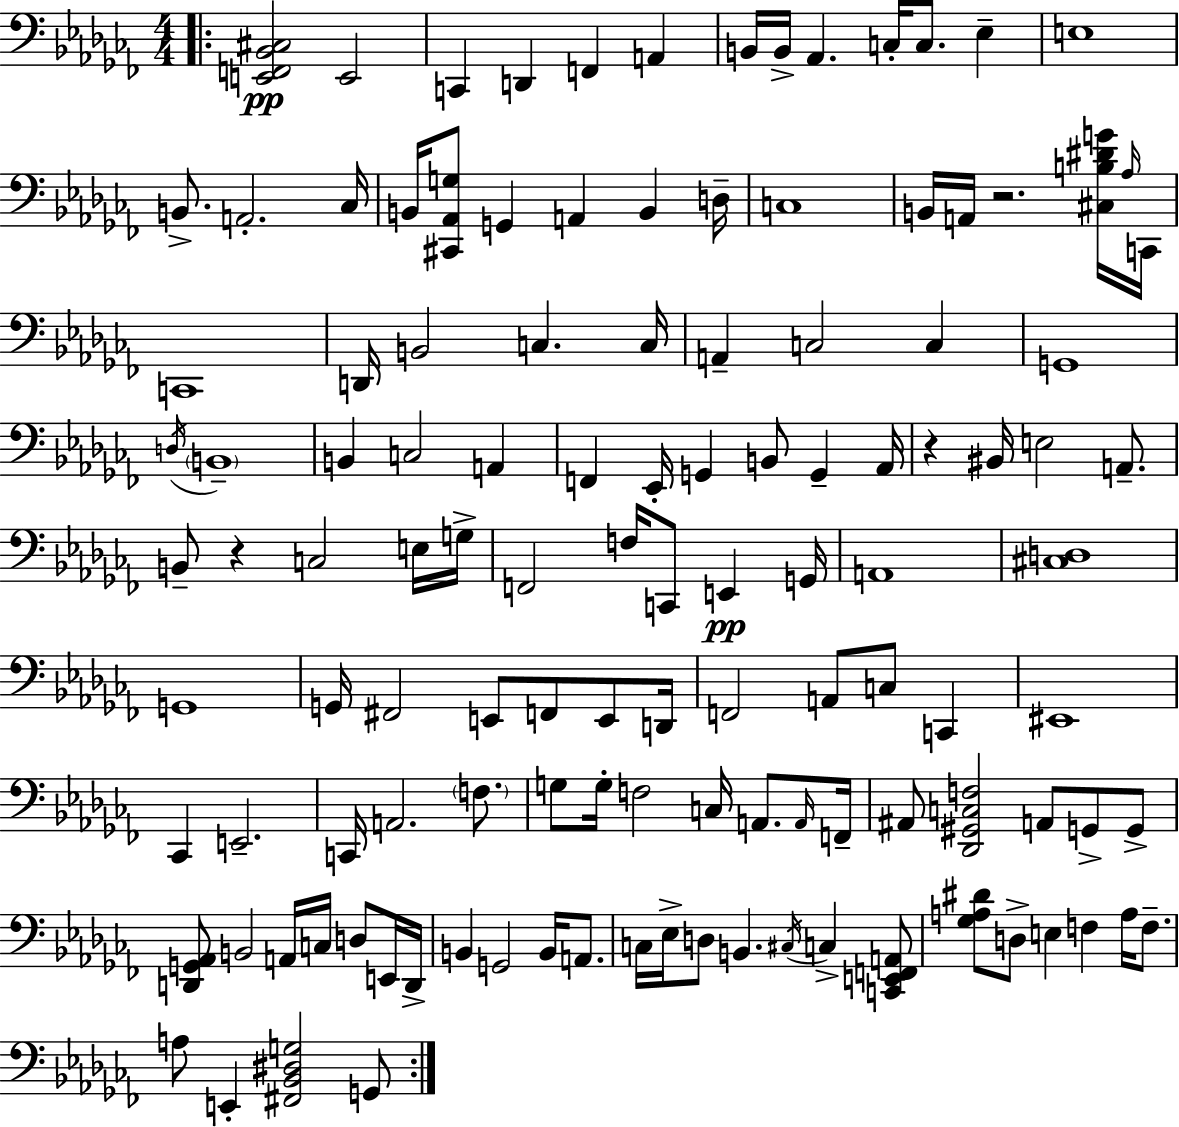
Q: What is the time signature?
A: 4/4